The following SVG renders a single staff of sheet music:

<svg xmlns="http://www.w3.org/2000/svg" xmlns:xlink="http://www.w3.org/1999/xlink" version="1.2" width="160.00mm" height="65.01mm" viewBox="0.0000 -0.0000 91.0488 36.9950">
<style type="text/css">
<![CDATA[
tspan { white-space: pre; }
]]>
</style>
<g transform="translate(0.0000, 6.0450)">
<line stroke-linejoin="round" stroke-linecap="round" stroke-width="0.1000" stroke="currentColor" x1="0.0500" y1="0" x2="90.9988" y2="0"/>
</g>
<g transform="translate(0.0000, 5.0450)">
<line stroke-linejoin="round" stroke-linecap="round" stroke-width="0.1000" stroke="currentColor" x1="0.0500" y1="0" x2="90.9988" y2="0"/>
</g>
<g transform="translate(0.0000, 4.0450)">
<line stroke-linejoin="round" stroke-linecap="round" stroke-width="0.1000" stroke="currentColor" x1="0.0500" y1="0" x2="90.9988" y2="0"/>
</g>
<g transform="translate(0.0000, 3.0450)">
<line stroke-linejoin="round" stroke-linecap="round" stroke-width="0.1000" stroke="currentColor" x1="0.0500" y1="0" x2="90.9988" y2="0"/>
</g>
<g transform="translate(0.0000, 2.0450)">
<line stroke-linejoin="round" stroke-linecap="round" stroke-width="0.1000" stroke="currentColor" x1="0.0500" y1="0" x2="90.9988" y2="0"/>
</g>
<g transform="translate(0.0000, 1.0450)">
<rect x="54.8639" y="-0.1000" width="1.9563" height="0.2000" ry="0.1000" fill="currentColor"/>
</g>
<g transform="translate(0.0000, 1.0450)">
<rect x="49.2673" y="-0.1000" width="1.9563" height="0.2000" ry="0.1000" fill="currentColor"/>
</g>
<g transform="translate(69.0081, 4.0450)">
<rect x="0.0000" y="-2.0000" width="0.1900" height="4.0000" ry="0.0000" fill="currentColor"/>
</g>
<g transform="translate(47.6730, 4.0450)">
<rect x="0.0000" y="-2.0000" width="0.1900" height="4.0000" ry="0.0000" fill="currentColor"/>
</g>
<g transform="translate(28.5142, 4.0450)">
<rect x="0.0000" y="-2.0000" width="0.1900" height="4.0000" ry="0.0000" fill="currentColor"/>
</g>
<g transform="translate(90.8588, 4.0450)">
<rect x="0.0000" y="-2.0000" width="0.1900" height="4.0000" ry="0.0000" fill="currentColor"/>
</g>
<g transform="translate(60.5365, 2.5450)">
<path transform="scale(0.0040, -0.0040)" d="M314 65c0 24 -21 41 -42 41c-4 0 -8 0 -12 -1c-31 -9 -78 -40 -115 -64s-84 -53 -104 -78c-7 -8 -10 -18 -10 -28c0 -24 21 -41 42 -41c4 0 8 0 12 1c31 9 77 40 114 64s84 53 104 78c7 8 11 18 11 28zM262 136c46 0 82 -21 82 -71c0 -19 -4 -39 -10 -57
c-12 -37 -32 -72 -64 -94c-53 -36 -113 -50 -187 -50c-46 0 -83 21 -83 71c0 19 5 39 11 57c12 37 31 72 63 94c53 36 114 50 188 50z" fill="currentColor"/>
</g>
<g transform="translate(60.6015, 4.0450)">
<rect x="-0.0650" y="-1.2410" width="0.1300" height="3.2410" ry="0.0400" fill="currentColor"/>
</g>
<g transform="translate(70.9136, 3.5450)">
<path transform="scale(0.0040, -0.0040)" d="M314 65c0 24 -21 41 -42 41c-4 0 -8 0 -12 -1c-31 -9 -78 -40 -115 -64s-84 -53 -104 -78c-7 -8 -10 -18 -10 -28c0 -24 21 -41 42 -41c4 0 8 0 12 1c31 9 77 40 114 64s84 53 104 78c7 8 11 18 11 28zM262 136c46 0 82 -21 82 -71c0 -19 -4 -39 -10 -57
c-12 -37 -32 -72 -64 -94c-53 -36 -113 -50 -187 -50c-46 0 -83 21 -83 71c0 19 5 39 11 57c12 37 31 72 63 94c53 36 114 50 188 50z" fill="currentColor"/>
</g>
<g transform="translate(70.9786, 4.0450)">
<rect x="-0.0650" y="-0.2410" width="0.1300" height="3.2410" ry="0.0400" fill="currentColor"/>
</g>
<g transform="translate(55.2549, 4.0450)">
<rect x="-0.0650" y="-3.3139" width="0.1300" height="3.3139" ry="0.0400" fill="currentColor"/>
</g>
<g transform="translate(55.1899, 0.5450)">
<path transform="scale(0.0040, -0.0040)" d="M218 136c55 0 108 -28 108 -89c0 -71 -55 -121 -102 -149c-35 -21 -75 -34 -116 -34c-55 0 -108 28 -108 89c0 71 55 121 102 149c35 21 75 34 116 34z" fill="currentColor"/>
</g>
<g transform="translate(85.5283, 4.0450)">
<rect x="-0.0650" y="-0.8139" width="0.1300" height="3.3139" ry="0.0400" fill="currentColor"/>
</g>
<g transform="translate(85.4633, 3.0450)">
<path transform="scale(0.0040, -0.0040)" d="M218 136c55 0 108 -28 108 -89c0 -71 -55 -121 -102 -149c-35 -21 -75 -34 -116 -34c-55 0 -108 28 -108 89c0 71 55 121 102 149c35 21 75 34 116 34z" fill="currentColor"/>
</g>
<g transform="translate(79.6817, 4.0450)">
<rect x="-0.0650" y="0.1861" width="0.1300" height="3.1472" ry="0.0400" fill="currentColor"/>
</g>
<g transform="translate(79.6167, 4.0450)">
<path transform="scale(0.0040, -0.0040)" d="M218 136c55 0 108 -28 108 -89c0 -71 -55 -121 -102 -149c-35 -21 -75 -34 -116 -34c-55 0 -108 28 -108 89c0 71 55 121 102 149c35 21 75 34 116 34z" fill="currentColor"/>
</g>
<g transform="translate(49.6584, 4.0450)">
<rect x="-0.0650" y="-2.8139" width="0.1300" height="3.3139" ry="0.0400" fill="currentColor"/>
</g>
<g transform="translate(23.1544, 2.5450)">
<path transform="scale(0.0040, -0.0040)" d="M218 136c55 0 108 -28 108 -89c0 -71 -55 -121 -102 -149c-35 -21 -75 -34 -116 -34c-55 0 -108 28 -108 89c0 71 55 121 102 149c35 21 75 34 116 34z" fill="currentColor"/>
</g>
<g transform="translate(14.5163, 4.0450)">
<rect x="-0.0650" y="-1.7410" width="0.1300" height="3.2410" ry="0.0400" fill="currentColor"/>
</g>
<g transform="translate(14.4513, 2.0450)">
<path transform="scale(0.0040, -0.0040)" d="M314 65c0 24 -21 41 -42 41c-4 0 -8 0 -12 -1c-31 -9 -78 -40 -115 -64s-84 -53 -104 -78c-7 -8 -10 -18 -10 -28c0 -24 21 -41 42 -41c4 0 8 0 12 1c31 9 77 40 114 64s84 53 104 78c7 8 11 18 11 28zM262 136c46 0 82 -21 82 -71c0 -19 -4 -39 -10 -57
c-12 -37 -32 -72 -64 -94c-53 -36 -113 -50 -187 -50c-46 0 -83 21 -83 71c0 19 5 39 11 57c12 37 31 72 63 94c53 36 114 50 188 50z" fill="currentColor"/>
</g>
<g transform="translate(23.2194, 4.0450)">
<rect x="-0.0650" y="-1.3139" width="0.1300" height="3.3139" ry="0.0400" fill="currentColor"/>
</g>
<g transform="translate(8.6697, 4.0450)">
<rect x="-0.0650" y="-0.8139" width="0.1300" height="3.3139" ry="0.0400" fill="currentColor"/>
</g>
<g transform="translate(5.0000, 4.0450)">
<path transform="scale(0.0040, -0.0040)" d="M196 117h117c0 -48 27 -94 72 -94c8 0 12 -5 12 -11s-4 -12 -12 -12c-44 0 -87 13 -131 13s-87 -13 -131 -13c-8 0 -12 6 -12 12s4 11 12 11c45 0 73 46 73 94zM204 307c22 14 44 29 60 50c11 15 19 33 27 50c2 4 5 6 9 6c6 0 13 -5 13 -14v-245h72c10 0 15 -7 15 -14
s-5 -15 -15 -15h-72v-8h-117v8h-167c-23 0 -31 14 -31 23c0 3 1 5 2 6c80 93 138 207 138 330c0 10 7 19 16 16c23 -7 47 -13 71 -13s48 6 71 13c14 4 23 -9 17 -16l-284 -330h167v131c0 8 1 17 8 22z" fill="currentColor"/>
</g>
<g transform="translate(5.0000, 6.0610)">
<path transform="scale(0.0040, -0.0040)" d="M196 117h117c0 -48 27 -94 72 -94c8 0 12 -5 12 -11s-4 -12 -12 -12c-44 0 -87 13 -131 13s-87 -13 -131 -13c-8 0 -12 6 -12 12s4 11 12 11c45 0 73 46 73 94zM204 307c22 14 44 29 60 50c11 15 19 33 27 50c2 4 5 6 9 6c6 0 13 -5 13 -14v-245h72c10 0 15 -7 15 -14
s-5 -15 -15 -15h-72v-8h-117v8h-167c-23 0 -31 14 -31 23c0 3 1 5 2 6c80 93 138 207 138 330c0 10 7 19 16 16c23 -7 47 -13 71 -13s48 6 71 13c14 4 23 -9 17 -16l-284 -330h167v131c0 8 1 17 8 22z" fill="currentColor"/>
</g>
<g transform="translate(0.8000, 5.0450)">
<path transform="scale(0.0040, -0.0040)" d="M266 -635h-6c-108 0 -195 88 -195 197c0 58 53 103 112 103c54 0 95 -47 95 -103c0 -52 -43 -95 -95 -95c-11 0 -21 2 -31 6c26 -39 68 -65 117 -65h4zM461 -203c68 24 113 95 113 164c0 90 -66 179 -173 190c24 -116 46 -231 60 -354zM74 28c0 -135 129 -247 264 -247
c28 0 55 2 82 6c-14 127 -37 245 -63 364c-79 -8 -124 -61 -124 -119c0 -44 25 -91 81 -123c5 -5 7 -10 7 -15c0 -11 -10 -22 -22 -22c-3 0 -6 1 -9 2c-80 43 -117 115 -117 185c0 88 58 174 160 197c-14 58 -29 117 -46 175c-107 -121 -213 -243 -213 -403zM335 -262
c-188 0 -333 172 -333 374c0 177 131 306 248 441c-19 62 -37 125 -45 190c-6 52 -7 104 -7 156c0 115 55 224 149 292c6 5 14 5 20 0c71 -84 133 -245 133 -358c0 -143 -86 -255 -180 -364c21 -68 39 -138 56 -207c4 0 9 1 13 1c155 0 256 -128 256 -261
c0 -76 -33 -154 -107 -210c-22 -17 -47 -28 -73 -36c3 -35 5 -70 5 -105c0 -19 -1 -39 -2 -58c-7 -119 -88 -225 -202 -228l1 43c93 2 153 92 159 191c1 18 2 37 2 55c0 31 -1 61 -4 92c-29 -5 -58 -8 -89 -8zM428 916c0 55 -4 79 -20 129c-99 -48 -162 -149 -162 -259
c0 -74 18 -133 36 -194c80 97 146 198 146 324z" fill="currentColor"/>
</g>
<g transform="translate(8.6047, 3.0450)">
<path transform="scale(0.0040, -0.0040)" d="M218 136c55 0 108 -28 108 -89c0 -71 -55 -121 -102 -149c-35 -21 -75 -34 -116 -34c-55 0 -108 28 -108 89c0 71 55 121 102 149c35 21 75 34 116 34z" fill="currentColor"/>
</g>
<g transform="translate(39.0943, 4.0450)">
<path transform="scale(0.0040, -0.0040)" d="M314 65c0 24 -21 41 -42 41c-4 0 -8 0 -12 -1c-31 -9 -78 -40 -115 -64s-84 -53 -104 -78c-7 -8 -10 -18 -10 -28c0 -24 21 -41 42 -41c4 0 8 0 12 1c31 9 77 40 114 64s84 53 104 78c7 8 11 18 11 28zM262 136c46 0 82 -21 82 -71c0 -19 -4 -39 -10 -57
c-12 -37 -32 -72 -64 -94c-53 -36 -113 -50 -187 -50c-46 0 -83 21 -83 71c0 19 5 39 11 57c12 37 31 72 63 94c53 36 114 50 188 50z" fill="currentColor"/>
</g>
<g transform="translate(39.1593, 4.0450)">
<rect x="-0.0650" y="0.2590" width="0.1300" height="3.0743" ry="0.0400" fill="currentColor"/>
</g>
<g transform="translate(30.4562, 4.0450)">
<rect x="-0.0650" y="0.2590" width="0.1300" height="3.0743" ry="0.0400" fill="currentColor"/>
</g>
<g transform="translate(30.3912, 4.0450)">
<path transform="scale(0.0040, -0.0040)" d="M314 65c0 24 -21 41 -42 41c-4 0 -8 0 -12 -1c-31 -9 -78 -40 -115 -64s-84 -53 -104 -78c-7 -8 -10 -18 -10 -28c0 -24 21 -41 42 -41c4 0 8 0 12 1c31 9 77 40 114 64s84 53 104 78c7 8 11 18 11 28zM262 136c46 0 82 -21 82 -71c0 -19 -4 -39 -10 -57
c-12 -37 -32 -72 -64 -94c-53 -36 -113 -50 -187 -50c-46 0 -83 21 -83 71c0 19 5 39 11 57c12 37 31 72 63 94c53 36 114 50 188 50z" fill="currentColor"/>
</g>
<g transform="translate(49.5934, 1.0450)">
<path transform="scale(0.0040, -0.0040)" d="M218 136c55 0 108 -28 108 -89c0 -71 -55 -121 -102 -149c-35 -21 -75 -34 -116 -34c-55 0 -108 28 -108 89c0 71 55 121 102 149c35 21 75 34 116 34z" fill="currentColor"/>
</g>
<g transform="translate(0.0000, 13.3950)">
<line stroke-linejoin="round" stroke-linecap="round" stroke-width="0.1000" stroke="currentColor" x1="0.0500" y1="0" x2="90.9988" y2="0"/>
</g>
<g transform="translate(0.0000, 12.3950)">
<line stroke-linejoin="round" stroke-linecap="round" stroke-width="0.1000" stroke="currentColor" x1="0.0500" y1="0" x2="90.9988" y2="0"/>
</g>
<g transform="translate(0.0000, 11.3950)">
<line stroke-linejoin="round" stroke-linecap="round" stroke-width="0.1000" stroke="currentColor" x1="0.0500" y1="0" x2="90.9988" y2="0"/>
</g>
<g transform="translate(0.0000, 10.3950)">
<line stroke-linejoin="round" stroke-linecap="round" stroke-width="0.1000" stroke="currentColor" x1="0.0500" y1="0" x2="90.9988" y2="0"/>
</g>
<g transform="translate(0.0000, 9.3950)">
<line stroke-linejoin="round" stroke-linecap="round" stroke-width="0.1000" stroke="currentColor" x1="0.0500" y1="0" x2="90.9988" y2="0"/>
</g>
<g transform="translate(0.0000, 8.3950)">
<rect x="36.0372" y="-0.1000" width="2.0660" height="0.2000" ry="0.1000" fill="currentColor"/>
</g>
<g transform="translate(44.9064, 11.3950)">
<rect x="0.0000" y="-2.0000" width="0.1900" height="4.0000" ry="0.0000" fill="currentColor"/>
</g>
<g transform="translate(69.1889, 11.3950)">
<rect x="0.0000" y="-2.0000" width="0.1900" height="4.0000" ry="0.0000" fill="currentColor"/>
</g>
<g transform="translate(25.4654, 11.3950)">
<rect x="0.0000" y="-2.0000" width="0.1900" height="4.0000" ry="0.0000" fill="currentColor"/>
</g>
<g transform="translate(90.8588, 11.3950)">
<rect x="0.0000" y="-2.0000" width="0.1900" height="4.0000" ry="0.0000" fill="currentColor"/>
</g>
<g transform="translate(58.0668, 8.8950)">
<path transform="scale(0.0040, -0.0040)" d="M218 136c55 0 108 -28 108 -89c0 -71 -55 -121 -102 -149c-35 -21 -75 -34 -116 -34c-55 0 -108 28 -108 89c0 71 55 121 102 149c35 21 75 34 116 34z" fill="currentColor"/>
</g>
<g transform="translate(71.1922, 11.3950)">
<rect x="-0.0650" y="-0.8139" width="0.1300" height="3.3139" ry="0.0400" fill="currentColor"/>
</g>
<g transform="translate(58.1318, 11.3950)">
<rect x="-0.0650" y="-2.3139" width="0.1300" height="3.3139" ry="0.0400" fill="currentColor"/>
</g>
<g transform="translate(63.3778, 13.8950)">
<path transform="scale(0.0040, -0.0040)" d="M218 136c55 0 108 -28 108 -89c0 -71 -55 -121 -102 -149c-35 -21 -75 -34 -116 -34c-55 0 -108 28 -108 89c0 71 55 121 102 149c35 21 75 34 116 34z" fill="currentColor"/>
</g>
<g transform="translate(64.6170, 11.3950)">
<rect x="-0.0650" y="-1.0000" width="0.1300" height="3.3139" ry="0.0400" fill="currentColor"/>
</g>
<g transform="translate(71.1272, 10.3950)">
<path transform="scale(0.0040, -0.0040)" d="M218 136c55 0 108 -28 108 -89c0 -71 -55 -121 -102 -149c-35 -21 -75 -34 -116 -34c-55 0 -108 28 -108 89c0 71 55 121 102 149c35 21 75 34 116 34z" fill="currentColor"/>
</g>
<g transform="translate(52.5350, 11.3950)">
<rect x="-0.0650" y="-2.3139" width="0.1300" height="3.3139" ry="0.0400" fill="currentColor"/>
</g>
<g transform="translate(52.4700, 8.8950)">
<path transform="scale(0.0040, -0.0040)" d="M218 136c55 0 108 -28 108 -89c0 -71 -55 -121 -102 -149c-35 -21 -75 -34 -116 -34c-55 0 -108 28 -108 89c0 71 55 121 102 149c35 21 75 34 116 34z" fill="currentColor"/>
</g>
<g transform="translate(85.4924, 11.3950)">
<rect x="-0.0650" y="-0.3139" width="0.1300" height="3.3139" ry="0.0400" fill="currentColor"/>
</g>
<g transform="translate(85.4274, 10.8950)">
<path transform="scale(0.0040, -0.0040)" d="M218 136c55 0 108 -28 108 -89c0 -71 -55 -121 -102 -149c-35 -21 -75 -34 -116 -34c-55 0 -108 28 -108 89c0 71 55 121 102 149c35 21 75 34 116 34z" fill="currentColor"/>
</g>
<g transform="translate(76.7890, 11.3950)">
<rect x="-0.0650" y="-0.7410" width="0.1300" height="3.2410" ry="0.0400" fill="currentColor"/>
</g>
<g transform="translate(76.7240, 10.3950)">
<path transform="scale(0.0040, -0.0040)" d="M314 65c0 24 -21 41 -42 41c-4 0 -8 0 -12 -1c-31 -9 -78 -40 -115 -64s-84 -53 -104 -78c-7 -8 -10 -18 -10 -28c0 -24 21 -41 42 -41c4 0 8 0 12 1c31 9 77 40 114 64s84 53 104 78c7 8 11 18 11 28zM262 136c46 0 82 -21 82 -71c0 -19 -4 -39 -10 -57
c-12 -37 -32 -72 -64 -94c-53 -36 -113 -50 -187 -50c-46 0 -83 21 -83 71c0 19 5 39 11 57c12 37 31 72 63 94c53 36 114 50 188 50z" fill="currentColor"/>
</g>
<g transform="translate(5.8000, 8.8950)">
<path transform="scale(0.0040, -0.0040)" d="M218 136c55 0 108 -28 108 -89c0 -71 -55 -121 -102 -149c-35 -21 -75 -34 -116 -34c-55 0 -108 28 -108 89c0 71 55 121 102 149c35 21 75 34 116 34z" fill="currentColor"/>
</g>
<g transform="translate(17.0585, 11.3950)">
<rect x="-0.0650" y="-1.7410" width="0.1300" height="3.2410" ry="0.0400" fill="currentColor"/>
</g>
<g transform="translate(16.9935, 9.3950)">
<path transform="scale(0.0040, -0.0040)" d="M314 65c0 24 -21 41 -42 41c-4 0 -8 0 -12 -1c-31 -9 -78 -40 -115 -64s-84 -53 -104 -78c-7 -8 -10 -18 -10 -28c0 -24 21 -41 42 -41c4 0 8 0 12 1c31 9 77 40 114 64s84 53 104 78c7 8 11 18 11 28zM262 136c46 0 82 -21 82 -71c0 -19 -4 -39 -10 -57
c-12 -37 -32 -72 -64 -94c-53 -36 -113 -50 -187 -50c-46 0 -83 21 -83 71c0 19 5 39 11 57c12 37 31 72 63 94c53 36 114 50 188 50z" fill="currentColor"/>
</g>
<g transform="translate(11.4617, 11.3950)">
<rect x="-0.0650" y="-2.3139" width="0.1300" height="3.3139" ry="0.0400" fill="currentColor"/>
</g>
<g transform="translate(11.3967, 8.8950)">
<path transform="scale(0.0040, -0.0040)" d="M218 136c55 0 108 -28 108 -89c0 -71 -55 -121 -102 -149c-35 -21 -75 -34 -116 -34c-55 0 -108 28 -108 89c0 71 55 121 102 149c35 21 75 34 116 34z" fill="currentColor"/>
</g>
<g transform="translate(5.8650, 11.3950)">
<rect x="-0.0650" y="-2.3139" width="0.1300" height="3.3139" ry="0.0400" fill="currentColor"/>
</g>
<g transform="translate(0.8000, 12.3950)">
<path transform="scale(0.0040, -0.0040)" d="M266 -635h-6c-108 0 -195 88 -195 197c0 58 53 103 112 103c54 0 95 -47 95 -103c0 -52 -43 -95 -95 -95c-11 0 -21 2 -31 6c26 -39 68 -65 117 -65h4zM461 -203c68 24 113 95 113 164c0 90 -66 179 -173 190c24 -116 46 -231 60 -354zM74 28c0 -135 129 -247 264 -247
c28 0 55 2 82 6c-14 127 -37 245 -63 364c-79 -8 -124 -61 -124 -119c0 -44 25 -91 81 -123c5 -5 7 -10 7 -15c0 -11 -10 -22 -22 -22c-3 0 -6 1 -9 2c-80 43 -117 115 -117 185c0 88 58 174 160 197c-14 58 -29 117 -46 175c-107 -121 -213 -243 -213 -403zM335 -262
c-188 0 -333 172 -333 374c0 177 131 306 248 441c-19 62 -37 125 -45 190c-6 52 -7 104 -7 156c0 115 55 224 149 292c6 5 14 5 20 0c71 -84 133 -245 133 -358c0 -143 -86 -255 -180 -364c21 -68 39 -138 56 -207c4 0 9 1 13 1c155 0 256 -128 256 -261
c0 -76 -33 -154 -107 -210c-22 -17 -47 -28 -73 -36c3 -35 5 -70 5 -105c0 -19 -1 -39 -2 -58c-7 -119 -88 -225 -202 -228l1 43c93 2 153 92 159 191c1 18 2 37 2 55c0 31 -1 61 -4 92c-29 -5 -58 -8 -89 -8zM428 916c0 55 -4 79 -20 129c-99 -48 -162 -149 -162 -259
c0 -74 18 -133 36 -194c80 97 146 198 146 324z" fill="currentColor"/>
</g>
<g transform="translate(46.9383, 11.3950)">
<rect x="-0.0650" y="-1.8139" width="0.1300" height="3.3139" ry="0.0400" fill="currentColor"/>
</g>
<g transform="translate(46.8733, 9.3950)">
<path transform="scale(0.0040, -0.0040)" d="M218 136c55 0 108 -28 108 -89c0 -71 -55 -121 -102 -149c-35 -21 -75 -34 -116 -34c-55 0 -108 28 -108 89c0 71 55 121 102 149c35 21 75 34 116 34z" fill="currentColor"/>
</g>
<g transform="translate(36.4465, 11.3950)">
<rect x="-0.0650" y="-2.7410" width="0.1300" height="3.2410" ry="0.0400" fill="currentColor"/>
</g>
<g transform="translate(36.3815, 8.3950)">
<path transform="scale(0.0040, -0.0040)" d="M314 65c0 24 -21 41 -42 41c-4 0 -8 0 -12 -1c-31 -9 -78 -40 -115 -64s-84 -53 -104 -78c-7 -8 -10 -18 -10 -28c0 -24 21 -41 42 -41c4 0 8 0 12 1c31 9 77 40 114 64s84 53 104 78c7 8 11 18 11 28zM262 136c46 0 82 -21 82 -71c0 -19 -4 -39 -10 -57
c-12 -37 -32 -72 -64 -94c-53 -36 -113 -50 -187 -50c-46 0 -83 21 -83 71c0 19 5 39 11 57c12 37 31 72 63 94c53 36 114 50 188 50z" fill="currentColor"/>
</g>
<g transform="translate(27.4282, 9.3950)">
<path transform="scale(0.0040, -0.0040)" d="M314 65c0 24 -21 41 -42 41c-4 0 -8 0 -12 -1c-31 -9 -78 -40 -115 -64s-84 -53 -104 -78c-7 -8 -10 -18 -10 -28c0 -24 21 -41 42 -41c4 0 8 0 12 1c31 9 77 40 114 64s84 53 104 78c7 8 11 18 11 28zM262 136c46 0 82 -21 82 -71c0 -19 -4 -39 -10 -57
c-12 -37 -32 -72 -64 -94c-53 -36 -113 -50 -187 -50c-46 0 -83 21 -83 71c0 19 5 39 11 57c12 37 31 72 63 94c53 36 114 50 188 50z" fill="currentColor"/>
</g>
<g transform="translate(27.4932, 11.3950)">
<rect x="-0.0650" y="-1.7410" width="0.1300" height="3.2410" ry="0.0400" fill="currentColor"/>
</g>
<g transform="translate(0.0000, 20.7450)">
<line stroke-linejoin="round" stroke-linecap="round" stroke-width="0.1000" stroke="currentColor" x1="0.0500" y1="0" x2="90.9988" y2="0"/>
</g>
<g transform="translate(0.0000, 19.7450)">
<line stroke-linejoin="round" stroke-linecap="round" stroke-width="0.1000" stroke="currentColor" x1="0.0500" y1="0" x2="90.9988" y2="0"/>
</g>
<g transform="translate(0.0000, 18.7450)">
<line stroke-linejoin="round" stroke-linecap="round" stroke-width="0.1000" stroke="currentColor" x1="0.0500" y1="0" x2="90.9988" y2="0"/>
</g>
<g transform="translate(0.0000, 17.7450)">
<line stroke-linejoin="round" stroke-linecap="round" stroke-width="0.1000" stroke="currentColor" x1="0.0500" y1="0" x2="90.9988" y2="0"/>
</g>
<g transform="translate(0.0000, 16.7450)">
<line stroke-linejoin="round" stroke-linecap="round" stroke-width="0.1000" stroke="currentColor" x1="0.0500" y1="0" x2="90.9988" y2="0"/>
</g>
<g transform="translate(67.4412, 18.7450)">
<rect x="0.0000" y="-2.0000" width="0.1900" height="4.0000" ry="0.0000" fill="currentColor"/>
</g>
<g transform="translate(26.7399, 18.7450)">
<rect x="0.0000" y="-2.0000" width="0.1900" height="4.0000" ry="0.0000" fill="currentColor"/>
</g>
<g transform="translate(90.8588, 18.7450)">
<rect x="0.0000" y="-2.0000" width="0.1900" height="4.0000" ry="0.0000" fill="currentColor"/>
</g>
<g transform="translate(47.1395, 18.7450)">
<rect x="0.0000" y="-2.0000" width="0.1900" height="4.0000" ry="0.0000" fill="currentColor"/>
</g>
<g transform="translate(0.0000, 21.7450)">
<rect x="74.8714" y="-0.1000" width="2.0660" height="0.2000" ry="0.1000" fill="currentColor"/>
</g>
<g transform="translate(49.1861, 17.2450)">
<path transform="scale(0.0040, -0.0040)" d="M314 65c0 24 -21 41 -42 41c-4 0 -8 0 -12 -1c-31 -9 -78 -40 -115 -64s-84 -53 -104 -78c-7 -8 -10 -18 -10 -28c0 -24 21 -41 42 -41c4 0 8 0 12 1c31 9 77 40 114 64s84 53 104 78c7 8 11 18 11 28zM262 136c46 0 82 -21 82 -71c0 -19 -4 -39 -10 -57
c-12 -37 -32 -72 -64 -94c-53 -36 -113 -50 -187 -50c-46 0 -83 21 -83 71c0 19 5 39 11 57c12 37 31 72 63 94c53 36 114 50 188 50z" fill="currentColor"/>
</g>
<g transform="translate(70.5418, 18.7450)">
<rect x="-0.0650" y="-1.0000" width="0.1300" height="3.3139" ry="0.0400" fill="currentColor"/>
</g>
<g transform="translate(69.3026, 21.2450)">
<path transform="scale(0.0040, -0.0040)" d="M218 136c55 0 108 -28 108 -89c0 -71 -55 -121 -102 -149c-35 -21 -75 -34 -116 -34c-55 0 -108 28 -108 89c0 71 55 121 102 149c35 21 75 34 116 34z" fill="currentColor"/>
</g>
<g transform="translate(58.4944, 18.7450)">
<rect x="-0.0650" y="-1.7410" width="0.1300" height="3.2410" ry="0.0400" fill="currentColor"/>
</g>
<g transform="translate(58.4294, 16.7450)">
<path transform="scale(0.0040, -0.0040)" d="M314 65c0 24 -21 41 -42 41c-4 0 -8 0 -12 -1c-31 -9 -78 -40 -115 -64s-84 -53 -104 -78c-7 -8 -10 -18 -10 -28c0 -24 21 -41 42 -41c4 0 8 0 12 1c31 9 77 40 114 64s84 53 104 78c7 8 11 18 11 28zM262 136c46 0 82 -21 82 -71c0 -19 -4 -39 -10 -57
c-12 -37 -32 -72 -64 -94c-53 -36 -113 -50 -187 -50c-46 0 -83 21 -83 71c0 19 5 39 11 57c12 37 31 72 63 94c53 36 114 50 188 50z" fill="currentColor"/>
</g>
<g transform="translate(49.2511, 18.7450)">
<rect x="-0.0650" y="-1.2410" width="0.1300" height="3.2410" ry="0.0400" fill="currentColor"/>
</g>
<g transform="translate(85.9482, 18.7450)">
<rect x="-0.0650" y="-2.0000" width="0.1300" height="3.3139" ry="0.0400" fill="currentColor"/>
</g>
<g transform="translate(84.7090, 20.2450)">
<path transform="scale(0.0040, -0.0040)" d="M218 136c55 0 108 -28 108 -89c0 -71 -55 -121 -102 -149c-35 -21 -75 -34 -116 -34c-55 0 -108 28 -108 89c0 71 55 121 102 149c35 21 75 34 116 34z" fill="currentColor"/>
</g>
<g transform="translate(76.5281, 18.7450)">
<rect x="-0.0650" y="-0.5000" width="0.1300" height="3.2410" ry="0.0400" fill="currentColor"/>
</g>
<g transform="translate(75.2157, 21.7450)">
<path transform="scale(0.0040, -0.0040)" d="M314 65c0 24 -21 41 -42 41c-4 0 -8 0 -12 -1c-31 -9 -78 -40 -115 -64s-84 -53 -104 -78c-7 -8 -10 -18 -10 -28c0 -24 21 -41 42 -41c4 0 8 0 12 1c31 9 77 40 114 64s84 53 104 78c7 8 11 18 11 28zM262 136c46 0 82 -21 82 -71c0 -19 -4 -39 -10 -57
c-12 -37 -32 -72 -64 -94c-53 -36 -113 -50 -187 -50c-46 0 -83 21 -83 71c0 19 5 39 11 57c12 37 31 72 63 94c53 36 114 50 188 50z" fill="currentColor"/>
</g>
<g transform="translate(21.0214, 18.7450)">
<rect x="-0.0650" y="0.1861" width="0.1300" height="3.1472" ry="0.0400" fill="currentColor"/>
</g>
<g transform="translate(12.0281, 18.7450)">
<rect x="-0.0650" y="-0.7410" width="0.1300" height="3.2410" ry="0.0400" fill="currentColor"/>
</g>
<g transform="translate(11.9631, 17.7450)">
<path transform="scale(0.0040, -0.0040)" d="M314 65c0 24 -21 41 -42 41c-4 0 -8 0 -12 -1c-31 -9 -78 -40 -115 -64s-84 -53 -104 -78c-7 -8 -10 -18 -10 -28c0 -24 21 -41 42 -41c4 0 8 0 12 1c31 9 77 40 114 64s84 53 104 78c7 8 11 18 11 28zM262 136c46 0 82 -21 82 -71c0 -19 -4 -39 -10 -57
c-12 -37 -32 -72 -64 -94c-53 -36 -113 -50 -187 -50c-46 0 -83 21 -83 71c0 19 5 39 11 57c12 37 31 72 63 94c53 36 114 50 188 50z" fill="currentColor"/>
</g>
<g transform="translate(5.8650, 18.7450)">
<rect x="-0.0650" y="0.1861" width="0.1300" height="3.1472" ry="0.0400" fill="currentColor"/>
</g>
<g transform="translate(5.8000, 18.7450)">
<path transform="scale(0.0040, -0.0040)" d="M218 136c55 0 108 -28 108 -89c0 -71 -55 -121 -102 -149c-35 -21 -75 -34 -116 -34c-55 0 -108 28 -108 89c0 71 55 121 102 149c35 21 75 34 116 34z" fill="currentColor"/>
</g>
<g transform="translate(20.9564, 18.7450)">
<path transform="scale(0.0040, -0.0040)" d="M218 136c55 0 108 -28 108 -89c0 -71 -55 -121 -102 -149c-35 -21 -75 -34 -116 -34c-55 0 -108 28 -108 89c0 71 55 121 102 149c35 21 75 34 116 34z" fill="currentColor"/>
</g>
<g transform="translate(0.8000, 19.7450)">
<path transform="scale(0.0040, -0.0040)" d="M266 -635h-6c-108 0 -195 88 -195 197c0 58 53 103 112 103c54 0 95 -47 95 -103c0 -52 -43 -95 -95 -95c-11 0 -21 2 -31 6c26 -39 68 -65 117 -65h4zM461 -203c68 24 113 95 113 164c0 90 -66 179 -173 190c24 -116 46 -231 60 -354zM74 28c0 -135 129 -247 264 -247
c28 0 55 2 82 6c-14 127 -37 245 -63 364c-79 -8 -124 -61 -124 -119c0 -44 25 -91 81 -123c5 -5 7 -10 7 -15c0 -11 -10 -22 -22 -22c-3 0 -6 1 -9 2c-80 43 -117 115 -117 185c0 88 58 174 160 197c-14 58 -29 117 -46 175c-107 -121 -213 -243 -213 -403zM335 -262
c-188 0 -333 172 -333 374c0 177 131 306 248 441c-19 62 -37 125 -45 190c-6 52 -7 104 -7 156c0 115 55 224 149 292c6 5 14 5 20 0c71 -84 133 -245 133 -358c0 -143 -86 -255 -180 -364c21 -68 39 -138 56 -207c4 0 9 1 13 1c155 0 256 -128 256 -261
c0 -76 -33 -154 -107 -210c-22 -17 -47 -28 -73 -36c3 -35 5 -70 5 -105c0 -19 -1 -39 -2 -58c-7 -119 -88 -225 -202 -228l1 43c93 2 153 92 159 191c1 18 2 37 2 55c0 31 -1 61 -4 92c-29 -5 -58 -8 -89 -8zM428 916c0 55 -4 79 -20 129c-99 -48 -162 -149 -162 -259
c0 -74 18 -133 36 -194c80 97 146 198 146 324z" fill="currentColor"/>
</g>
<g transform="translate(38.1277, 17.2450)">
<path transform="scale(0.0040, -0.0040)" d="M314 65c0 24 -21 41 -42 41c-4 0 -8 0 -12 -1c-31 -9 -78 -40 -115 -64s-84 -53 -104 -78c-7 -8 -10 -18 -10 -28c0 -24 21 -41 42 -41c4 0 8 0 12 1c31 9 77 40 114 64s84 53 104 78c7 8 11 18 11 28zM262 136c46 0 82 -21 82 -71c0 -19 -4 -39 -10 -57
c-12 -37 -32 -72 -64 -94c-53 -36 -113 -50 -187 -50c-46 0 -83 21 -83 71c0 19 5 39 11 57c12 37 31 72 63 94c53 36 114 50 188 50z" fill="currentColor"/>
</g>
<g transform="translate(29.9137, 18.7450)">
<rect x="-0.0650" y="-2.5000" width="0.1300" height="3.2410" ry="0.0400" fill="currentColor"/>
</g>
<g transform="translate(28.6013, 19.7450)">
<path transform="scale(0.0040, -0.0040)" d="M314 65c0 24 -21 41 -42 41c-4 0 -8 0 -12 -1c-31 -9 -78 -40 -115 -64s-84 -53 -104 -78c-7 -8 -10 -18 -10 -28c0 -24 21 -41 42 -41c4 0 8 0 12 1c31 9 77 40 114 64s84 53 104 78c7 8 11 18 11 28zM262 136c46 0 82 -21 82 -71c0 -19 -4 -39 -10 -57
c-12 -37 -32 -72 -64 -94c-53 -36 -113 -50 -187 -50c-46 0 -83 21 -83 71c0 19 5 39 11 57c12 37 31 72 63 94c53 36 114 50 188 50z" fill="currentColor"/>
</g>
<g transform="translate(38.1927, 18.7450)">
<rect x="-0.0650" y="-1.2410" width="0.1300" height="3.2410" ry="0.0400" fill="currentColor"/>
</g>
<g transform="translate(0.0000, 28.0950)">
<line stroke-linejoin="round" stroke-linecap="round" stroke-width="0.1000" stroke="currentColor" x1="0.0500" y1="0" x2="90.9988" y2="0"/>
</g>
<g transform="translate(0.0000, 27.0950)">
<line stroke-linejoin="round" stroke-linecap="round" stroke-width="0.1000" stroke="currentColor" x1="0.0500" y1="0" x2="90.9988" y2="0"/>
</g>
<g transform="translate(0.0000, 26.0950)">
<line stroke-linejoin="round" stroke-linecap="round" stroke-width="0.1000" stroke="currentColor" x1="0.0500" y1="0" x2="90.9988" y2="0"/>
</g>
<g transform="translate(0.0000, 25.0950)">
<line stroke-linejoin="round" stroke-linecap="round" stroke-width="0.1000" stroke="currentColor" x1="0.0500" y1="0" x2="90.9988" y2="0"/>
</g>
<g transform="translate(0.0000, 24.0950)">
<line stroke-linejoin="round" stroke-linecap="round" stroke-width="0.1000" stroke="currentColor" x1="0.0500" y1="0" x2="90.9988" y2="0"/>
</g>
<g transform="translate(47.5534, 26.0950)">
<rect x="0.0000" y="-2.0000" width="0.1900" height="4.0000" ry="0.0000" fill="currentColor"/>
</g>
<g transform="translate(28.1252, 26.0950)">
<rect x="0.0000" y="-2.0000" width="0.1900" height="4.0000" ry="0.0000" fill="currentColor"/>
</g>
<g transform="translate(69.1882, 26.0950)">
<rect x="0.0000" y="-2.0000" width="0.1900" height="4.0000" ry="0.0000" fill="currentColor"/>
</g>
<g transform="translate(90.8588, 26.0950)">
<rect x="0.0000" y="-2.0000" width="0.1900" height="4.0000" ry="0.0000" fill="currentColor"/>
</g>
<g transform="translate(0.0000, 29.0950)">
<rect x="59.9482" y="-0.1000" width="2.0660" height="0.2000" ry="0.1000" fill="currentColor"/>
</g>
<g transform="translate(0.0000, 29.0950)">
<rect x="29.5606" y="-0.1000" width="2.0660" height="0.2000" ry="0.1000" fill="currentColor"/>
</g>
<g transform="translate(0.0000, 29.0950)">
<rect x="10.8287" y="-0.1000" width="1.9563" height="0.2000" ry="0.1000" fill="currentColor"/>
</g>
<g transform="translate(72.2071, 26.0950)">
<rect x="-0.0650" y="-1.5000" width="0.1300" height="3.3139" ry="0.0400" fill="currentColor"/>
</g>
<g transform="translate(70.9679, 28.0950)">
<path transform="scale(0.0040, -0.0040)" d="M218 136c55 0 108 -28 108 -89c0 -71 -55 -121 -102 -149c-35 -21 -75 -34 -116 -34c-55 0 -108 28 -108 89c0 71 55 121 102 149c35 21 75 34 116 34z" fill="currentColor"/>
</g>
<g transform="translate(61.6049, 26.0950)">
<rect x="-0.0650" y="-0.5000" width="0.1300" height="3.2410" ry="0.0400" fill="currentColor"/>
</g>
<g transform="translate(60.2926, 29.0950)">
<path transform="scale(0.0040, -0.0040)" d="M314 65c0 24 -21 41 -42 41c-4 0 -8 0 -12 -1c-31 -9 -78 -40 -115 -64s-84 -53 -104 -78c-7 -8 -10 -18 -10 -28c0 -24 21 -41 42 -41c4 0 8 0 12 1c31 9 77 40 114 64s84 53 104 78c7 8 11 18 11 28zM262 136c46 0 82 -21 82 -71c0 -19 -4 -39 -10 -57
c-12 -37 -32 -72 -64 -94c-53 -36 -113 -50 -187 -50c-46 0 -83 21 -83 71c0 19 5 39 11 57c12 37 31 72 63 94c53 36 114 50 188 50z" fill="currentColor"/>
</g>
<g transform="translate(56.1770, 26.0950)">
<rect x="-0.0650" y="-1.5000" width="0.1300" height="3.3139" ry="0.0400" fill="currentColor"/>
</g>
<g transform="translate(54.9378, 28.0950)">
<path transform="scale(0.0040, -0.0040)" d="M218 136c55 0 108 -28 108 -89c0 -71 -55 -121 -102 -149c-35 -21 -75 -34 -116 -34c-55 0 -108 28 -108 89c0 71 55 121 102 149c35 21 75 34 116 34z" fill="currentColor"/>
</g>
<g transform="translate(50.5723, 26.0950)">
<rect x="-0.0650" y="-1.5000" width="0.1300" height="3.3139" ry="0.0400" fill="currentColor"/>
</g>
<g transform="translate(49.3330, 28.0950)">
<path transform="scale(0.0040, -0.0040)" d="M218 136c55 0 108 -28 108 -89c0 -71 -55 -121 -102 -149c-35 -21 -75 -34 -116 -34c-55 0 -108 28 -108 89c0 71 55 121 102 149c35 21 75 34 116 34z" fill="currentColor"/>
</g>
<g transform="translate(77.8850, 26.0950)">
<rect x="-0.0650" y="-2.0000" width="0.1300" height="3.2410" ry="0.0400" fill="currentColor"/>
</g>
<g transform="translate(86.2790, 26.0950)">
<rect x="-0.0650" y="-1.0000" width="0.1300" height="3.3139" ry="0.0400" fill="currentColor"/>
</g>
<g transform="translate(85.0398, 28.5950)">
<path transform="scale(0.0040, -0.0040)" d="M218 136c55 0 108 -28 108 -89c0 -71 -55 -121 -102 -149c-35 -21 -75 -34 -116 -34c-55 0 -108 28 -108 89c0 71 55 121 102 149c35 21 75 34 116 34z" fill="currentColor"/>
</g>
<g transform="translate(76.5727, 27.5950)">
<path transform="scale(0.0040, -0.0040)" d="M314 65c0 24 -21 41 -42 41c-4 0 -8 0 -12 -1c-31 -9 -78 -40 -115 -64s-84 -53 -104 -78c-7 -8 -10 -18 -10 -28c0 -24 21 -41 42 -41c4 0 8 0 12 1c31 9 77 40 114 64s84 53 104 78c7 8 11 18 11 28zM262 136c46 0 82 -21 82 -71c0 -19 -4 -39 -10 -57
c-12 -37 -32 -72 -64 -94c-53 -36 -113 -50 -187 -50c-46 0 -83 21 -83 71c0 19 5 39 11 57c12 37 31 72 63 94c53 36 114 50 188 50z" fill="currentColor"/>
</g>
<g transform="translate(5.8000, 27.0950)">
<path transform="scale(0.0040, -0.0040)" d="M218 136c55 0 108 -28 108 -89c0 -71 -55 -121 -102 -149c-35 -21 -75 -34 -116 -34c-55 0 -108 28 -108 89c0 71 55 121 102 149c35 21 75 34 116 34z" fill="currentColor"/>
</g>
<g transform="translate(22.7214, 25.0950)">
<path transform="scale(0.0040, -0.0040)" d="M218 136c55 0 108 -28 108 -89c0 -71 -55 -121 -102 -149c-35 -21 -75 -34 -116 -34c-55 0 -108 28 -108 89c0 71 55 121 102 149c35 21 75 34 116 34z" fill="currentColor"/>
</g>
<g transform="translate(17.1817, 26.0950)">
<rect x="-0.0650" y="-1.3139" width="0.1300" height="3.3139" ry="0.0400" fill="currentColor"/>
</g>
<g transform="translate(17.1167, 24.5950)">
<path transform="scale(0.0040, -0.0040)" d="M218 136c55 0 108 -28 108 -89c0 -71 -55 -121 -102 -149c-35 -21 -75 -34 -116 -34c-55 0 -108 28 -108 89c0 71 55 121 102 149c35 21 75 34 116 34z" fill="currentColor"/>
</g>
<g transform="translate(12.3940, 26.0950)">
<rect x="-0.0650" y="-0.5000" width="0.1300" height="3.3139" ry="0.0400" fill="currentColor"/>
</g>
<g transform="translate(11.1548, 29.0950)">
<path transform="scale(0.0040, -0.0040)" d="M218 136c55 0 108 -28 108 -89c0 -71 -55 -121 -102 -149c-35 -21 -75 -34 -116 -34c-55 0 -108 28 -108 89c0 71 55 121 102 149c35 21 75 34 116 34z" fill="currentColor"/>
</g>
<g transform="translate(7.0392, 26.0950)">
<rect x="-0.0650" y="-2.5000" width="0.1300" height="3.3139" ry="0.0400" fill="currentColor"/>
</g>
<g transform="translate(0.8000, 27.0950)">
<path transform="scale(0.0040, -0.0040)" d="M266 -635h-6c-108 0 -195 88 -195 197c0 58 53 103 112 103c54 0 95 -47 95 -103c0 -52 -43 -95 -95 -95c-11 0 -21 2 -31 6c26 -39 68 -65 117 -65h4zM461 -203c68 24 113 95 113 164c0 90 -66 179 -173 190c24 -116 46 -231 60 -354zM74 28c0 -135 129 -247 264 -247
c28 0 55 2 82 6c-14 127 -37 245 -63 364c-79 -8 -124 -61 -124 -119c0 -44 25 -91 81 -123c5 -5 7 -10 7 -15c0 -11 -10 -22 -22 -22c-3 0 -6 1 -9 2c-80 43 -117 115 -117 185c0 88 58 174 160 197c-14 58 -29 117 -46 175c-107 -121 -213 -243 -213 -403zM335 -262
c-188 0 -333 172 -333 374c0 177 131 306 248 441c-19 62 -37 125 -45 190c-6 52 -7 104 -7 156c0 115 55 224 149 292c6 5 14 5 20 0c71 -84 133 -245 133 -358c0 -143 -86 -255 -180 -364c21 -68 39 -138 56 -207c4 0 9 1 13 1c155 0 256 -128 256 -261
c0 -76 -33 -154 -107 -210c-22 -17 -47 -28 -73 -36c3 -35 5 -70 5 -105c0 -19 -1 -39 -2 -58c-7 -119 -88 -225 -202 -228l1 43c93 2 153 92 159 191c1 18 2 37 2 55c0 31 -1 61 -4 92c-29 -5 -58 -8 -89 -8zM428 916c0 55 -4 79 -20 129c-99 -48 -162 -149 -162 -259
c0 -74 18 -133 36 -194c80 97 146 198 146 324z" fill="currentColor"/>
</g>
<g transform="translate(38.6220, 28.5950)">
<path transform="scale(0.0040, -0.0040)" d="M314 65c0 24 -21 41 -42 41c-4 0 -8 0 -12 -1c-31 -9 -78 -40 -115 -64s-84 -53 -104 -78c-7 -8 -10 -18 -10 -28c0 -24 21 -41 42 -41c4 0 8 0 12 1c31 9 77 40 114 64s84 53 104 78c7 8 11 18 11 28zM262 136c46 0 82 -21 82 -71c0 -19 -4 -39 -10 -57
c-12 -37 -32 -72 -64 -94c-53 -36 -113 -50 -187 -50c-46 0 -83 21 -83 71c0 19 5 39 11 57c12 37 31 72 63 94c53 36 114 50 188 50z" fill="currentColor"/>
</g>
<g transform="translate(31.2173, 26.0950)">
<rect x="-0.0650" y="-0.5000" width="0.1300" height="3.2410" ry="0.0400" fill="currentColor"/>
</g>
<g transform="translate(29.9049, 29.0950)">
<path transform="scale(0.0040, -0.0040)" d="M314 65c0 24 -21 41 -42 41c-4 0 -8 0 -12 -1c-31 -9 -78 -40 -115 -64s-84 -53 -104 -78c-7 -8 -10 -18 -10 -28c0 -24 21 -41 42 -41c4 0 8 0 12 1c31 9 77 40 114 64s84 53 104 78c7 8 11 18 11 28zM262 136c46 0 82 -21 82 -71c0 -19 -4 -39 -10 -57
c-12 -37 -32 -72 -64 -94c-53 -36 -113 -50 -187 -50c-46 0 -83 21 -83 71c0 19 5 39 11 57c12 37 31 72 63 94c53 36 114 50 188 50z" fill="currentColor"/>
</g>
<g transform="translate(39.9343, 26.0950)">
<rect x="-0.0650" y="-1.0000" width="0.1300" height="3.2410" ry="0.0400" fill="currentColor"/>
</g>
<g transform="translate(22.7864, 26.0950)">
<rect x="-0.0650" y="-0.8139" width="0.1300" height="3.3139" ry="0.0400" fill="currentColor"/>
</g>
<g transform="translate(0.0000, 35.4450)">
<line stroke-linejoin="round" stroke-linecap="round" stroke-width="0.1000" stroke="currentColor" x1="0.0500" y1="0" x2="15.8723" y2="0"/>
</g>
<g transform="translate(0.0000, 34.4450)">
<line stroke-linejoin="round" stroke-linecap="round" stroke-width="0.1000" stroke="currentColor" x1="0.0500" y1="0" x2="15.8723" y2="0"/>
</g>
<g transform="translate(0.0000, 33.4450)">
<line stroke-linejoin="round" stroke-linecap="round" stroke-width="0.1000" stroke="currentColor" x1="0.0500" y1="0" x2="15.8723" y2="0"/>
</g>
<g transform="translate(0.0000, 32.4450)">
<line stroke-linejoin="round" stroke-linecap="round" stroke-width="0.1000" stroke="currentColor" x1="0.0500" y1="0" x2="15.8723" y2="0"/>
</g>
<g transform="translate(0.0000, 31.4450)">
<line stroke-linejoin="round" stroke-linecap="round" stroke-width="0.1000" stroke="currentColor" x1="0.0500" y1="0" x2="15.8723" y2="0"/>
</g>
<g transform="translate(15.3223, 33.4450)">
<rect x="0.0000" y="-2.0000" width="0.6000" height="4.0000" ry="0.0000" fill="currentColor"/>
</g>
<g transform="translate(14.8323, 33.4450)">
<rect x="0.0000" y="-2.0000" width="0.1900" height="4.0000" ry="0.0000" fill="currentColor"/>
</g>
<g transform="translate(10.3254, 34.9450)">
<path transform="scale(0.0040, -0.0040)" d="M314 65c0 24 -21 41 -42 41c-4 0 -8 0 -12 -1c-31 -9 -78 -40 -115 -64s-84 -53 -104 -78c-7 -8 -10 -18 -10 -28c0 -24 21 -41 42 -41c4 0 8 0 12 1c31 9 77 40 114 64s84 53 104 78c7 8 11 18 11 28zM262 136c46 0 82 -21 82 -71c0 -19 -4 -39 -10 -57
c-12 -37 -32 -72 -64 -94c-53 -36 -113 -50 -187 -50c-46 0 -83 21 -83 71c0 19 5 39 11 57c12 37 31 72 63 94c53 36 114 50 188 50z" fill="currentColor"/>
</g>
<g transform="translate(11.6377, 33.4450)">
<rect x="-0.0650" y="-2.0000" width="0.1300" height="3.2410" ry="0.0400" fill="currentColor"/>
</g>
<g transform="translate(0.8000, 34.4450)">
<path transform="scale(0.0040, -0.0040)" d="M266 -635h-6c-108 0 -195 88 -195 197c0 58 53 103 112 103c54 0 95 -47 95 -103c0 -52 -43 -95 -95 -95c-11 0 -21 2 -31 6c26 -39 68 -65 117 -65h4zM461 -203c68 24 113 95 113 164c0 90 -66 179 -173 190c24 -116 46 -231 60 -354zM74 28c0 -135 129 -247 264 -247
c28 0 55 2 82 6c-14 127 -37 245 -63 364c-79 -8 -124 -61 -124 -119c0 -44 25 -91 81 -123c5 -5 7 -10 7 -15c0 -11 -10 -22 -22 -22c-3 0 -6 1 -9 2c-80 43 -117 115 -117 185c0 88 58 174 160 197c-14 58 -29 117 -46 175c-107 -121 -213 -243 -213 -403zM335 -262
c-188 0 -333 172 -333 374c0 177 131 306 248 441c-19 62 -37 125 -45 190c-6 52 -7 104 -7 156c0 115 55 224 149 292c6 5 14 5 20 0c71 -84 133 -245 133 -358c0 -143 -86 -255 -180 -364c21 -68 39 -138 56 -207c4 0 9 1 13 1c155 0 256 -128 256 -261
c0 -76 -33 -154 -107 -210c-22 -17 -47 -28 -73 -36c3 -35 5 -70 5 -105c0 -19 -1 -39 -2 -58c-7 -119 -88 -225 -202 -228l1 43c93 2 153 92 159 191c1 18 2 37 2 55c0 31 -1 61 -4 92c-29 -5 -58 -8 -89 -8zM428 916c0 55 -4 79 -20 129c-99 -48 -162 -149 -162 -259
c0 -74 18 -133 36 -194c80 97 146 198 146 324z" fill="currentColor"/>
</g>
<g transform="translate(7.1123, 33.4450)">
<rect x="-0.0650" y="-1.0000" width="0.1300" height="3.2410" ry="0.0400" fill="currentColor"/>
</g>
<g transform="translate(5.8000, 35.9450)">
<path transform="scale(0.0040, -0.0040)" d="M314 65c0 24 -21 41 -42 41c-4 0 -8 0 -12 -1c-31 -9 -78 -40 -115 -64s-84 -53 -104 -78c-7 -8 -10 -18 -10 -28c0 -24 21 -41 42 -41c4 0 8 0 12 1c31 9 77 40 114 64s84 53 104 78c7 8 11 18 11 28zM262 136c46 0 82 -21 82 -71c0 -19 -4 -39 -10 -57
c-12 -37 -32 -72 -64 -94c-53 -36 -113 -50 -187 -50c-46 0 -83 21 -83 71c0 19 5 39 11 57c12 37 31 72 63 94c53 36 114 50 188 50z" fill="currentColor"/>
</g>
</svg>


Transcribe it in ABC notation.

X:1
T:
M:4/4
L:1/8
K:C
d2 f4 e2 | B4 B4 | a2 b2 e4 | c4 B2 d2 |
g2 g2 f4 | f4 a4 | f2 g2 g2 D2 | d2 d4 c2 |
B2 d4 B2 | G4 e4 | e4 f4 | D2 C4 F2 |
G2 C2 e2 d2 | C4 D4 | E2 E2 C4 | E2 F4 D2 |
D4 F4 |]